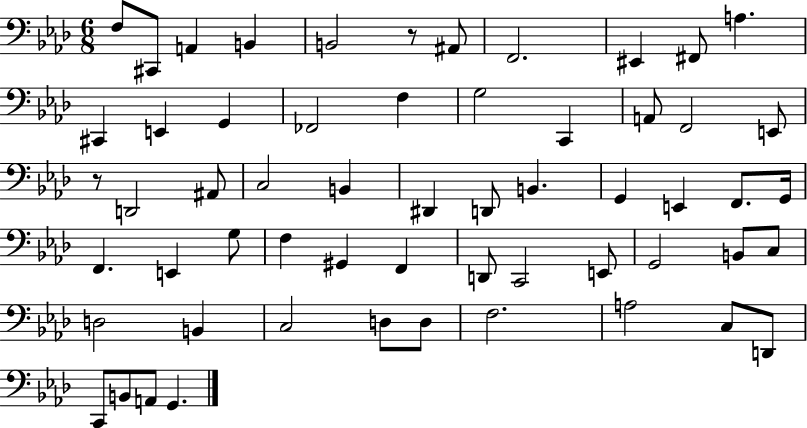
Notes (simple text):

F3/e C#2/e A2/q B2/q B2/h R/e A#2/e F2/h. E#2/q F#2/e A3/q. C#2/q E2/q G2/q Fb2/h F3/q G3/h C2/q A2/e F2/h E2/e R/e D2/h A#2/e C3/h B2/q D#2/q D2/e B2/q. G2/q E2/q F2/e. G2/s F2/q. E2/q G3/e F3/q G#2/q F2/q D2/e C2/h E2/e G2/h B2/e C3/e D3/h B2/q C3/h D3/e D3/e F3/h. A3/h C3/e D2/e C2/e B2/e A2/e G2/q.